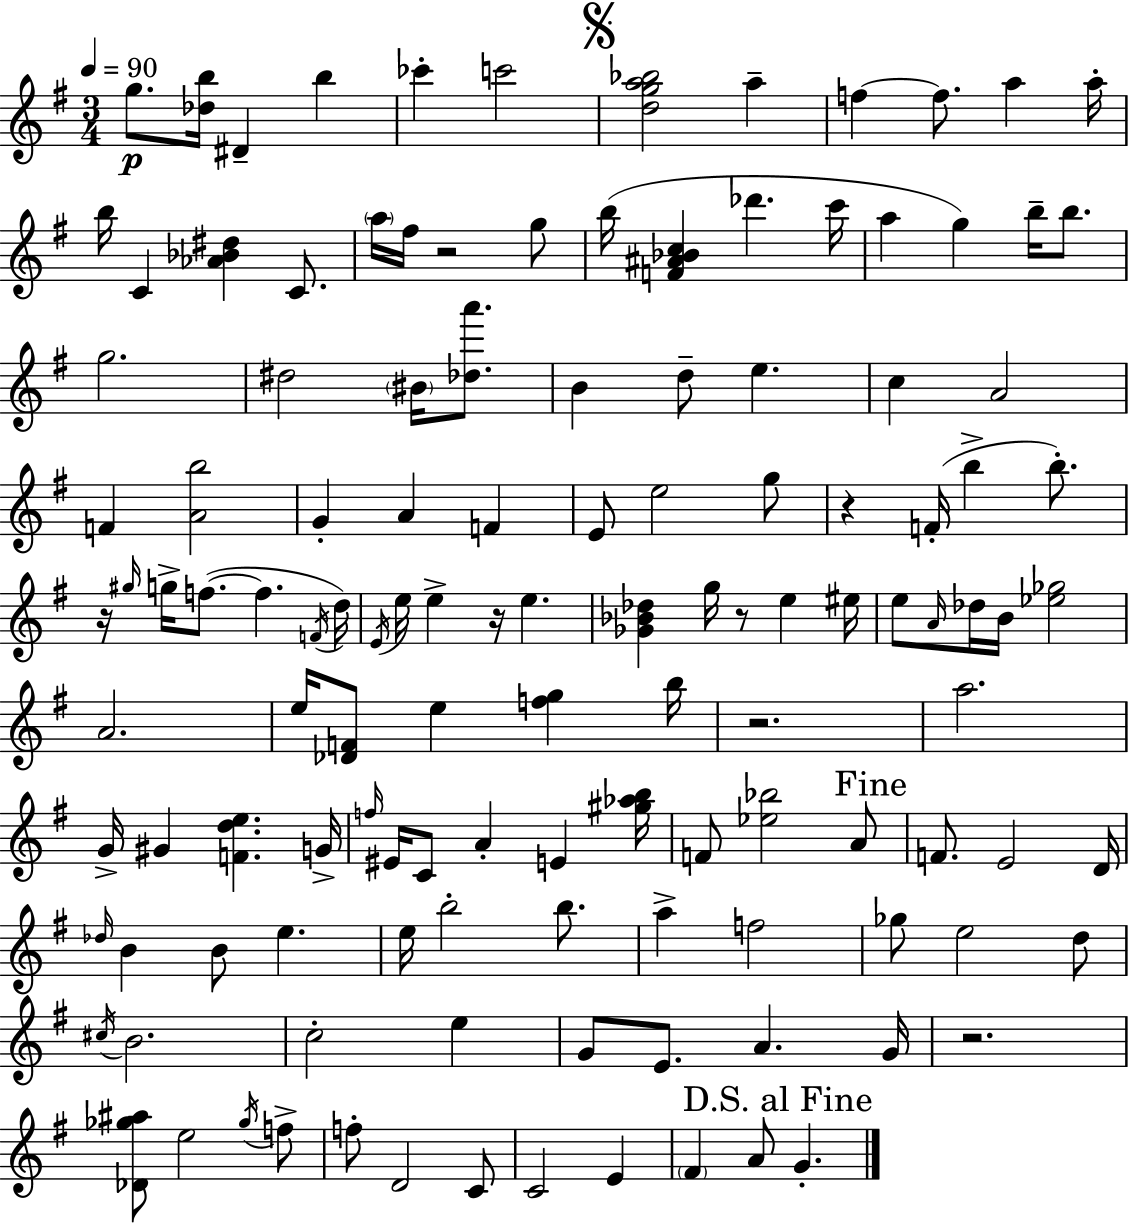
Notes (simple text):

G5/e. [Db5,B5]/s D#4/q B5/q Cb6/q C6/h [D5,G5,A5,Bb5]/h A5/q F5/q F5/e. A5/q A5/s B5/s C4/q [Ab4,Bb4,D#5]/q C4/e. A5/s F#5/s R/h G5/e B5/s [F4,A#4,Bb4,C5]/q Db6/q. C6/s A5/q G5/q B5/s B5/e. G5/h. D#5/h B#4/s [Db5,A6]/e. B4/q D5/e E5/q. C5/q A4/h F4/q [A4,B5]/h G4/q A4/q F4/q E4/e E5/h G5/e R/q F4/s B5/q B5/e. R/s {G#5/s} G5/s F5/e. F5/q. {F4/s} D5/s {E4/s} E5/s E5/q R/s E5/q. [Gb4,Bb4,Db5]/q G5/s R/e E5/q E#5/s E5/e {A4/s} Db5/s B4/s [Eb5,Gb5]/h A4/h. E5/s [Db4,F4]/e E5/q [F5,G5]/q B5/s R/h. A5/h. G4/s G#4/q [F4,D5,E5]/q. G4/s {F5/s} E#4/s C4/e A4/q E4/q [G#5,Ab5,B5]/s F4/e [Eb5,Bb5]/h A4/e F4/e. E4/h D4/s {Db5/s} B4/q B4/e E5/q. E5/s B5/h B5/e. A5/q F5/h Gb5/e E5/h D5/e {C#5/s} B4/h. C5/h E5/q G4/e E4/e. A4/q. G4/s R/h. [Db4,Gb5,A#5]/e E5/h {Gb5/s} F5/e F5/e D4/h C4/e C4/h E4/q F#4/q A4/e G4/q.